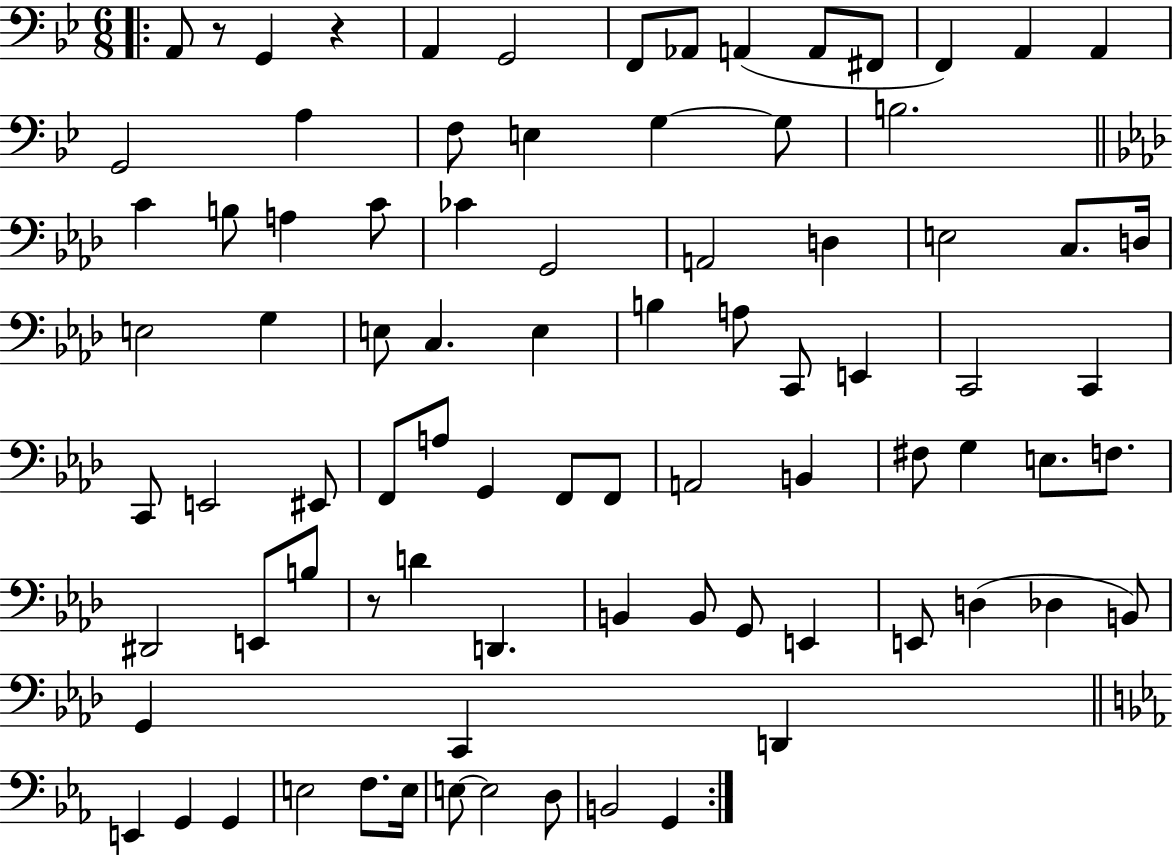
{
  \clef bass
  \numericTimeSignature
  \time 6/8
  \key bes \major
  \repeat volta 2 { \bar ".|:" a,8 r8 g,4 r4 | a,4 g,2 | f,8 aes,8 a,4( a,8 fis,8 | f,4) a,4 a,4 | \break g,2 a4 | f8 e4 g4~ g8 | b2. | \bar "||" \break \key aes \major c'4 b8 a4 c'8 | ces'4 g,2 | a,2 d4 | e2 c8. d16 | \break e2 g4 | e8 c4. e4 | b4 a8 c,8 e,4 | c,2 c,4 | \break c,8 e,2 eis,8 | f,8 a8 g,4 f,8 f,8 | a,2 b,4 | fis8 g4 e8. f8. | \break dis,2 e,8 b8 | r8 d'4 d,4. | b,4 b,8 g,8 e,4 | e,8 d4( des4 b,8) | \break g,4 c,4 d,4 | \bar "||" \break \key c \minor e,4 g,4 g,4 | e2 f8. e16 | e8~ e2 d8 | b,2 g,4 | \break }
}